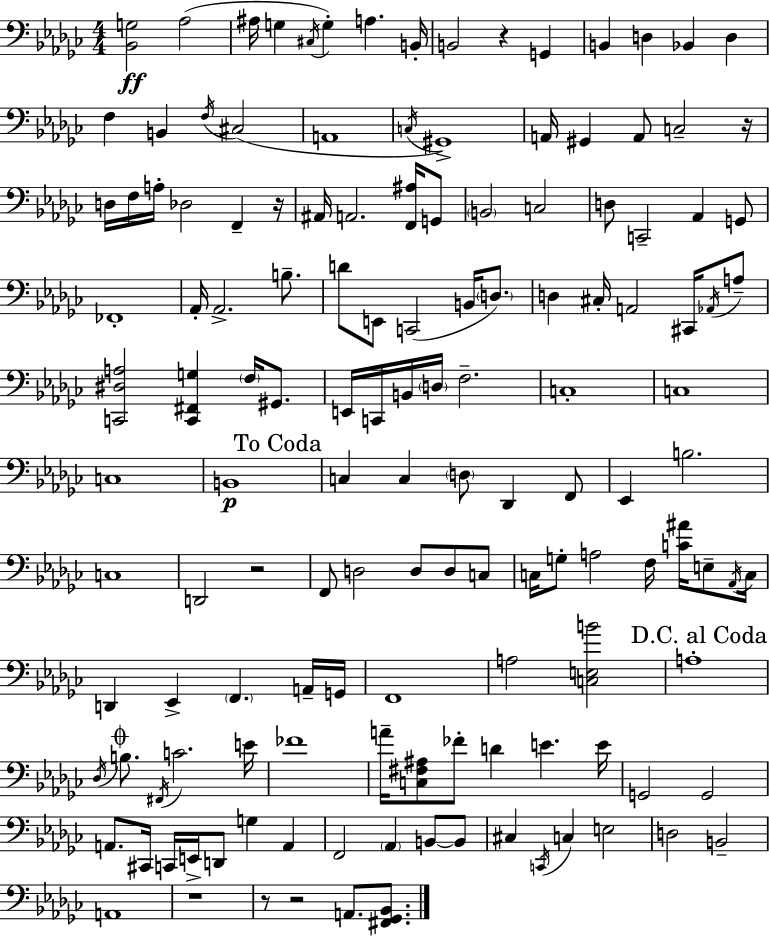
{
  \clef bass
  \numericTimeSignature
  \time 4/4
  \key ees \minor
  <bes, g>2\ff aes2( | ais16 g4 \acciaccatura { cis16 } g4-.) a4. b,16-. | b,2 r4 g,4 | b,4 d4 bes,4 d4 | \break f4 b,4 \acciaccatura { f16 }( cis2 | a,1 | \acciaccatura { c16 } gis,1->) | a,16 gis,4 a,8 c2-- r16 | \break d16 f16 a16-. des2 f,4-- r16 | ais,16 a,2. <f, ais>16 g,8 | \parenthesize b,2 c2 | d8 c,2-- aes,4 g,8 | \break fes,1-. | aes,16-. aes,2.-> b8.-- | d'8 e,8 c,2( b,16 \parenthesize d8.) | d4 cis16-. a,2 cis,16 \acciaccatura { aes,16 } a8-- | \break <c, dis a>2 <c, fis, g>4 \parenthesize f16 gis,8. | e,16 c,16 b,16 \parenthesize d16 f2.-- | c1-. | c1 | \break c1 | b,1\p | \once \override Score.RehearsalMark.break-visibility = #begin-of-line-invisible \once \override Score.RehearsalMark.self-alignment-X = #RIGHT \mark "To Coda" c4 c4 \parenthesize d8 des,4 f,8 | ees,4 b2. | \break c1 | d,2 r2 | f,8 d2 d8 d8 c8 | c16 g8-. a2 f16 <c' ais'>16 e8-- \acciaccatura { aes,16 } c16 | \break d,4 ees,4-> \parenthesize f,4. a,16-- g,16 | f,1 | a2 <c e b'>2 | a1-. | \break \once \override Score.RehearsalMark.break-visibility = #begin-of-line-invisible \once \override Score.RehearsalMark.self-alignment-X = #RIGHT \mark "D.C. al Coda" \acciaccatura { des16 } <>^\markup { \musicglyph "scripts.coda" } b8. \acciaccatura { fis,16 } c'2. e'16 | fes'1 | a'16-- <c fis ais>8 fes'8-. d'4 e'4. e'16 | g,2 g,2 | \break a,8. cis,16 c,16 e,16-> d,8 g4 a,4 | f,2 \parenthesize aes,4 b,8~ b,8 | cis4 \acciaccatura { c,16 } c4 e2 | d2 b,2-- | \break a,1 | r1 | r8 r2 a,8. <fis, ges, bes,>8. | \bar "|."
}